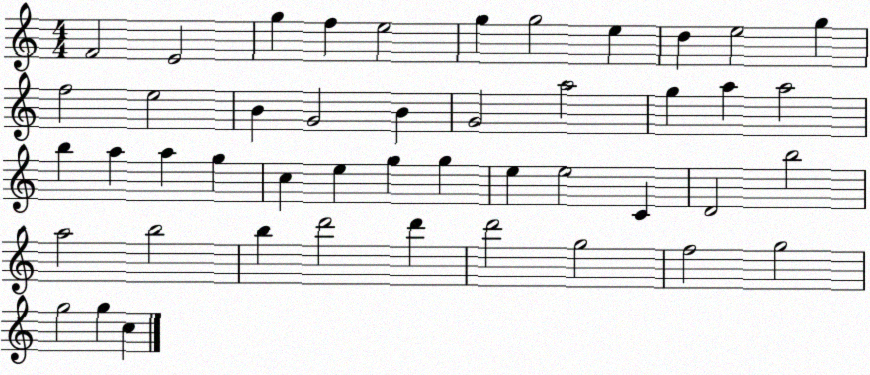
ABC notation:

X:1
T:
M:4/4
L:1/8
K:C
F4 E4 | g2 f2 e4 | g2 g4 e2 | d2 e4 g2 |
f4 e4 | B2 G4 B2 | G4 a4 | g2 a2 a4 |
b2 a2 a2 g2 | c2 e2 g2 g2 | e2 e4 C2 | D4 b4 |
a4 b4 | b2 d'4 d'2 | d'4 g4 | f4 g4 |
g4 g2 c2 |]